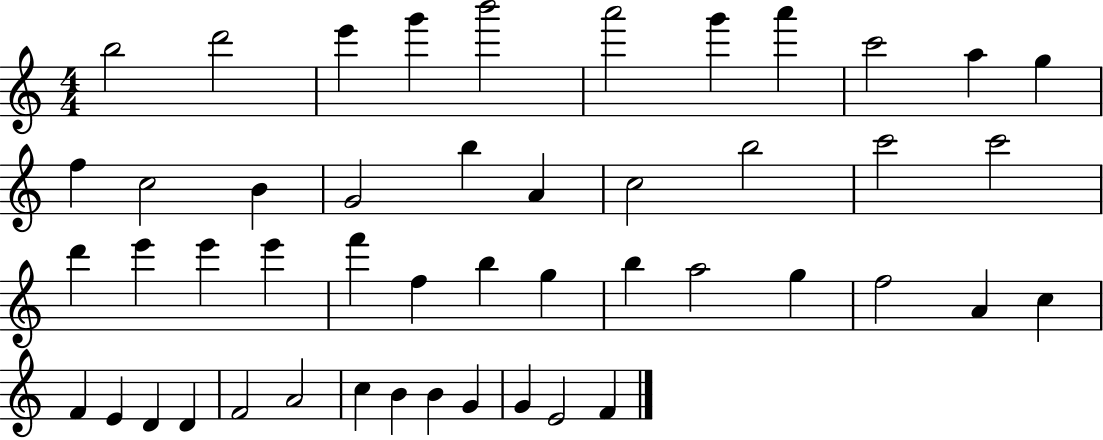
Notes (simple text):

B5/h D6/h E6/q G6/q B6/h A6/h G6/q A6/q C6/h A5/q G5/q F5/q C5/h B4/q G4/h B5/q A4/q C5/h B5/h C6/h C6/h D6/q E6/q E6/q E6/q F6/q F5/q B5/q G5/q B5/q A5/h G5/q F5/h A4/q C5/q F4/q E4/q D4/q D4/q F4/h A4/h C5/q B4/q B4/q G4/q G4/q E4/h F4/q